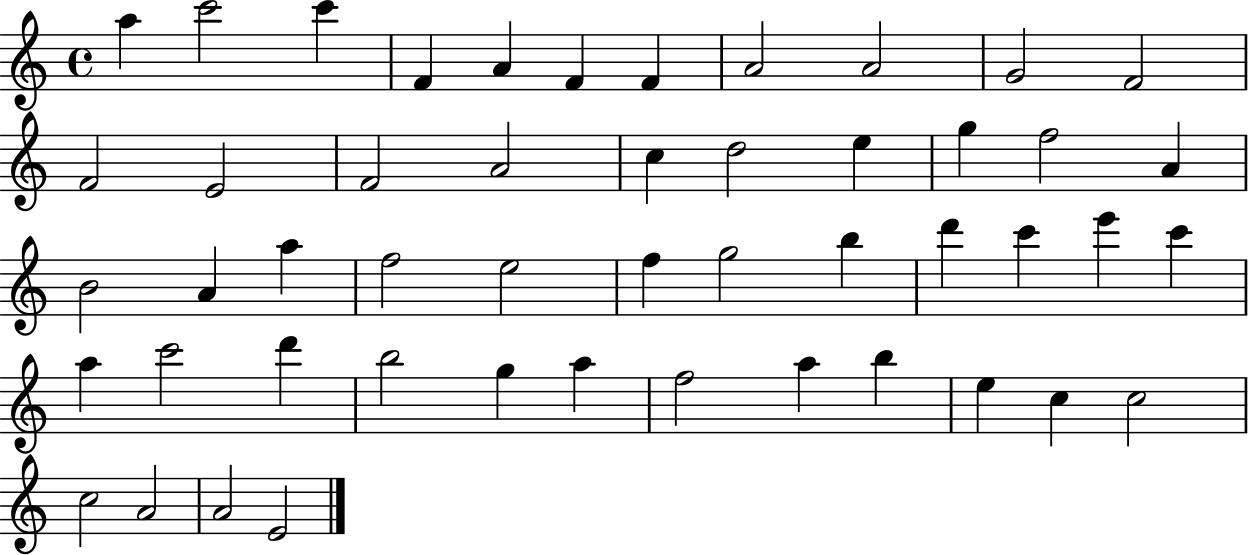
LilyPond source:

{
  \clef treble
  \time 4/4
  \defaultTimeSignature
  \key c \major
  a''4 c'''2 c'''4 | f'4 a'4 f'4 f'4 | a'2 a'2 | g'2 f'2 | \break f'2 e'2 | f'2 a'2 | c''4 d''2 e''4 | g''4 f''2 a'4 | \break b'2 a'4 a''4 | f''2 e''2 | f''4 g''2 b''4 | d'''4 c'''4 e'''4 c'''4 | \break a''4 c'''2 d'''4 | b''2 g''4 a''4 | f''2 a''4 b''4 | e''4 c''4 c''2 | \break c''2 a'2 | a'2 e'2 | \bar "|."
}